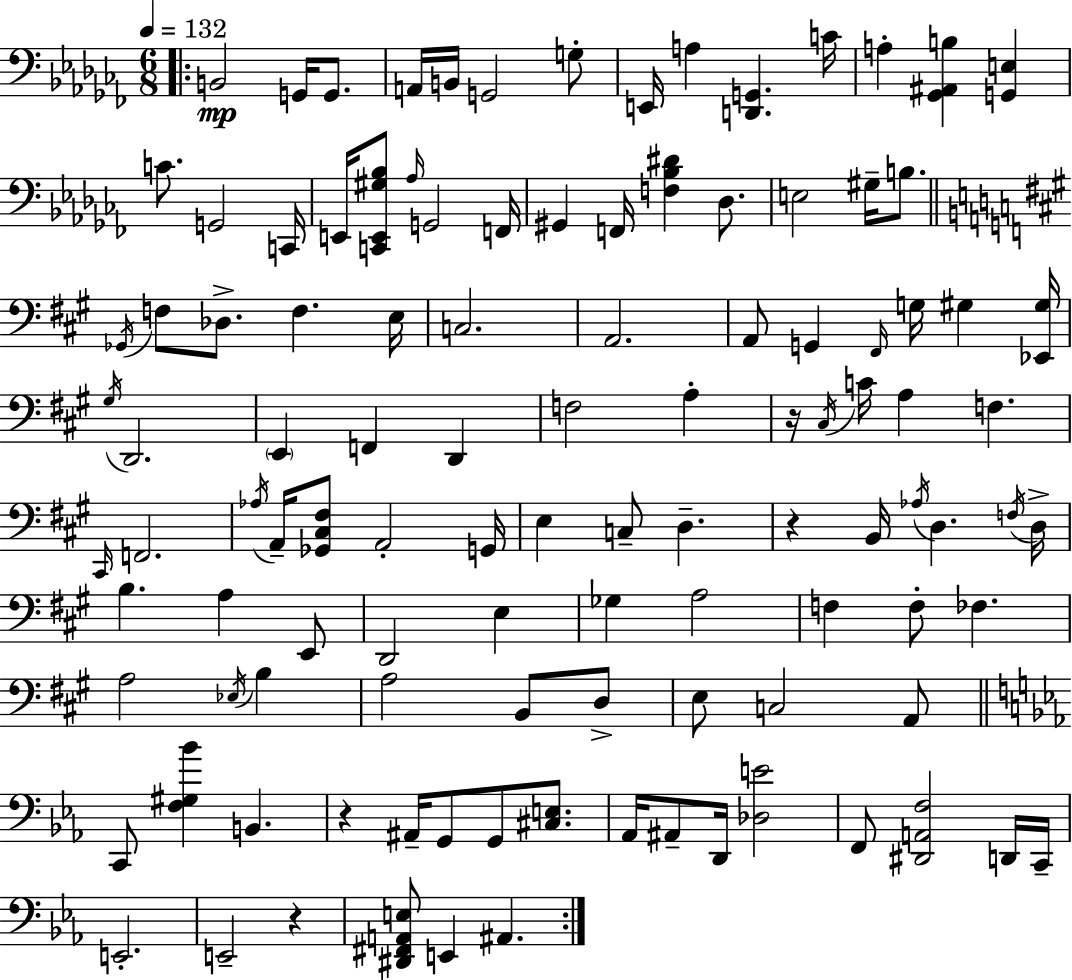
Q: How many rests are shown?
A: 4